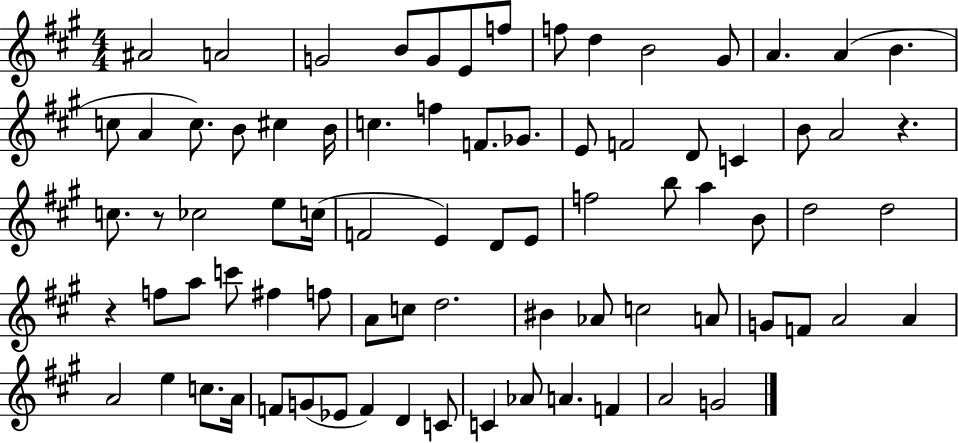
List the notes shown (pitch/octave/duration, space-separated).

A#4/h A4/h G4/h B4/e G4/e E4/e F5/e F5/e D5/q B4/h G#4/e A4/q. A4/q B4/q. C5/e A4/q C5/e. B4/e C#5/q B4/s C5/q. F5/q F4/e. Gb4/e. E4/e F4/h D4/e C4/q B4/e A4/h R/q. C5/e. R/e Cb5/h E5/e C5/s F4/h E4/q D4/e E4/e F5/h B5/e A5/q B4/e D5/h D5/h R/q F5/e A5/e C6/e F#5/q F5/e A4/e C5/e D5/h. B#4/q Ab4/e C5/h A4/e G4/e F4/e A4/h A4/q A4/h E5/q C5/e. A4/s F4/e G4/e Eb4/e F4/q D4/q C4/e C4/q Ab4/e A4/q. F4/q A4/h G4/h